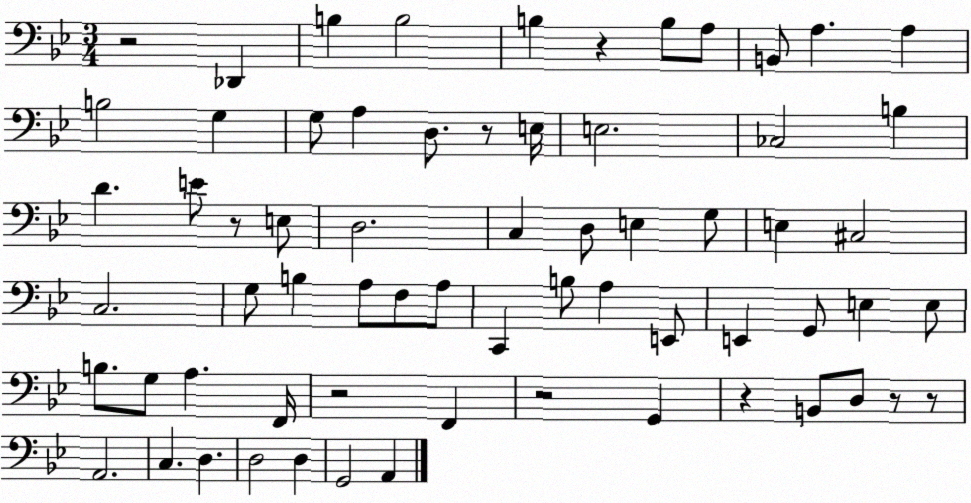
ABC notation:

X:1
T:
M:3/4
L:1/8
K:Bb clef=bass
z4 _D,,2 | =B,2 =B,4 | =B,2 z2 =B, A, | =B,, A,3 A,2 |
=B,4 G,2 | G, A,2 D,3/2 z =E,/2 | =E,6 | _C,4 =B,2 |
D3 =E z =E, | D,6 | C,2 D, =E,2 G, | =E,2 ^C,4 |
C,6 | G, =B,2 A, F, A, | C,,2 =B, A,2 =E,, | =E,,2 G,, =E,2 =E, |
=B,3/2 G, A,3 F,,/2 | z4 F,,2 | z4 G,,2 | z2 =B,, D, z z |
A,,6 | C,3 D,3 | D,4 D,2 | G,,4 A,,2 |]